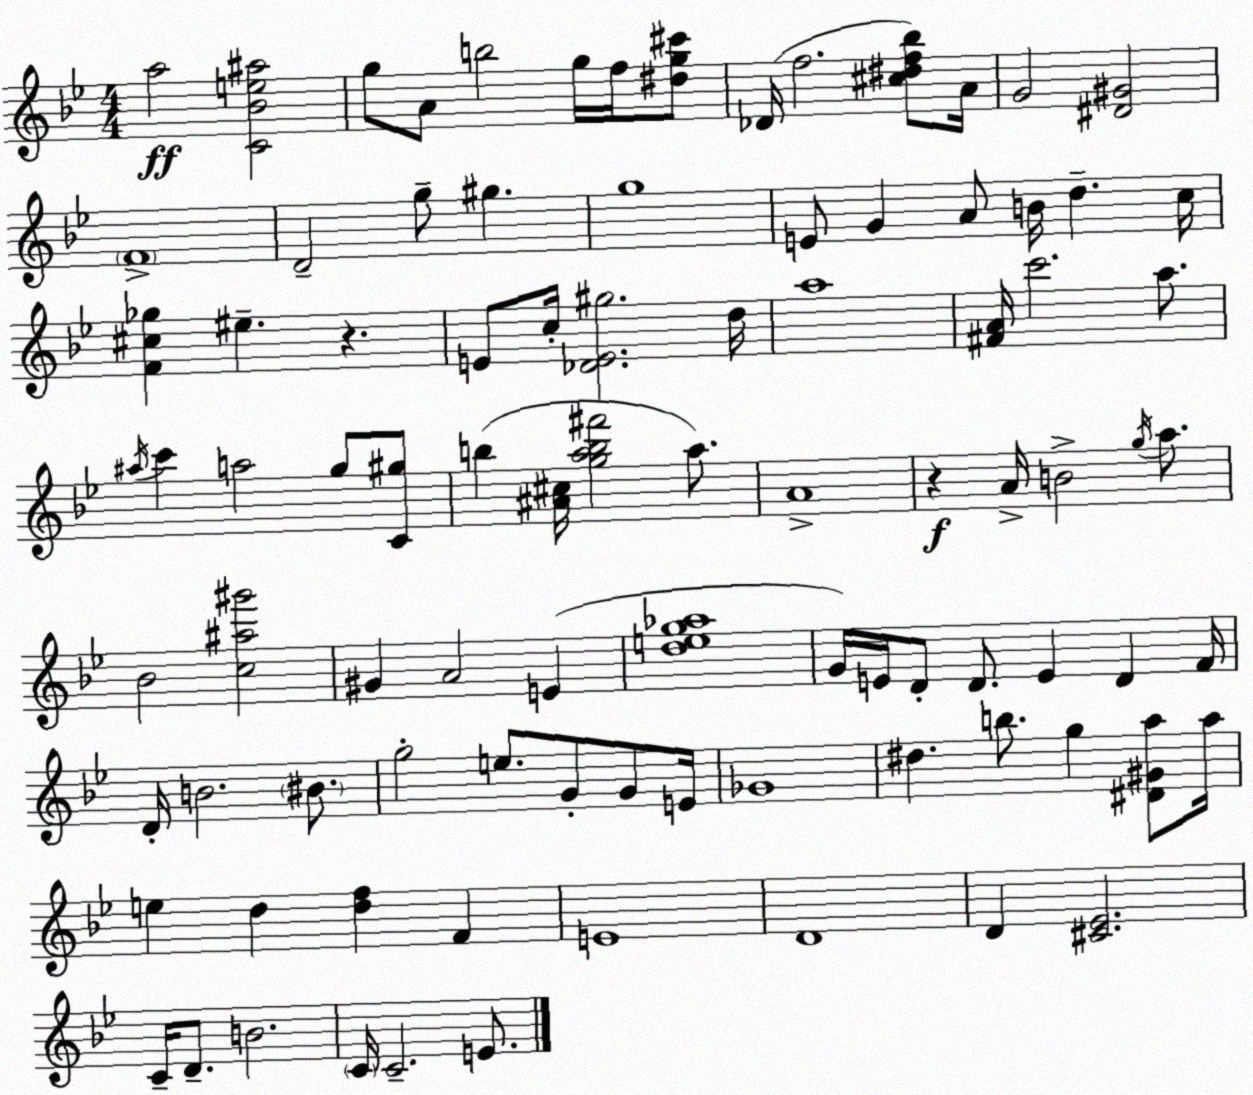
X:1
T:
M:4/4
L:1/8
K:Gm
!ff!a4 [CB=e^a]4 | g A =b4 g/2 f/2 [^dg^c'] | (_D/2 f6 [^c^dfb]) A/2 | G4 [^D^G]4 |
!accent!F8 | !tenuto!D4 !tenuto!g ^g3 | g8 | =E G2 A =B/2 !tenuto!d3 c/2 |
[F^c_g]2 !tenuto!^e3 z3 | =E .c/2 [_D=E^g]6 =d/2 | a8 | [^FA]/2 c'6 a3/2 |
{/^a/2} c'2 =a4 g [C^g] | (=b2 [^A^c]/2 [g=a=b^f']4 =a3/2) | !accent!A8 | !f!z2 !accent!A/2 !accent!=B4 {/g/2} a3/2 |
B4 [c^a^g']4 | ^G2 A4 (=E2 | [d=eg_a]8 | G/2) =E/2 .D D3/2 =E2 D2 F/2 |
.D/2 =B6 ^B3/2 | .g4 =e3/2 .G G =E/2 | _G8 | ^d3 =b3/2 g2 [^D^Ga] a/2 |
=e2 d2 [df]2 F2 | =E8 | D8 | D2 [^CE]6 |
!tenuto!C/2 !tenuto!D3/2 =B6 | C/2 !tenuto!C6 =E3/2 |]